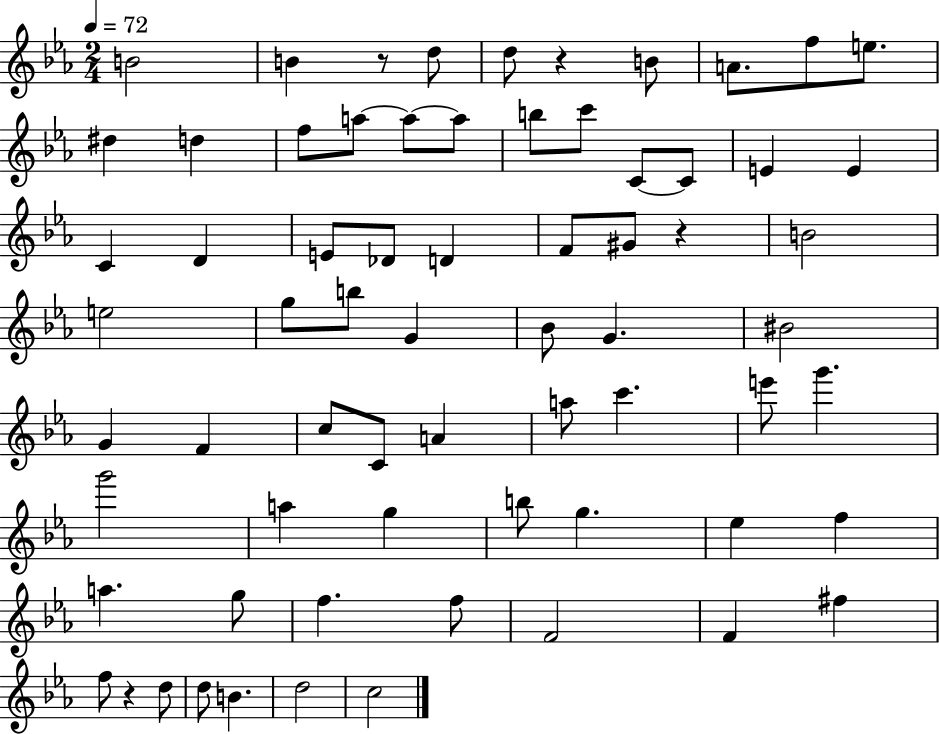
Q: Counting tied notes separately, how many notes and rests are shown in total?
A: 68